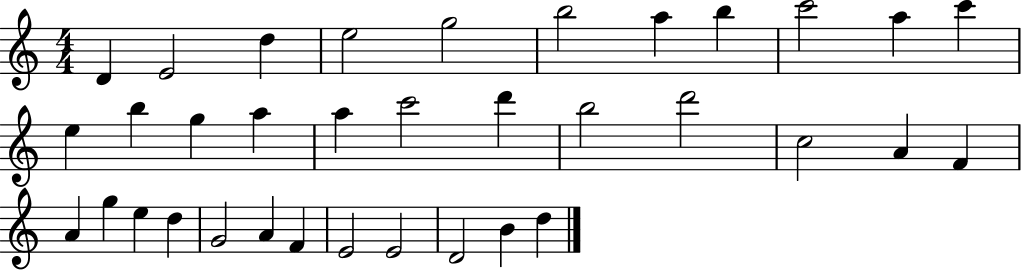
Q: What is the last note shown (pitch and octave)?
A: D5